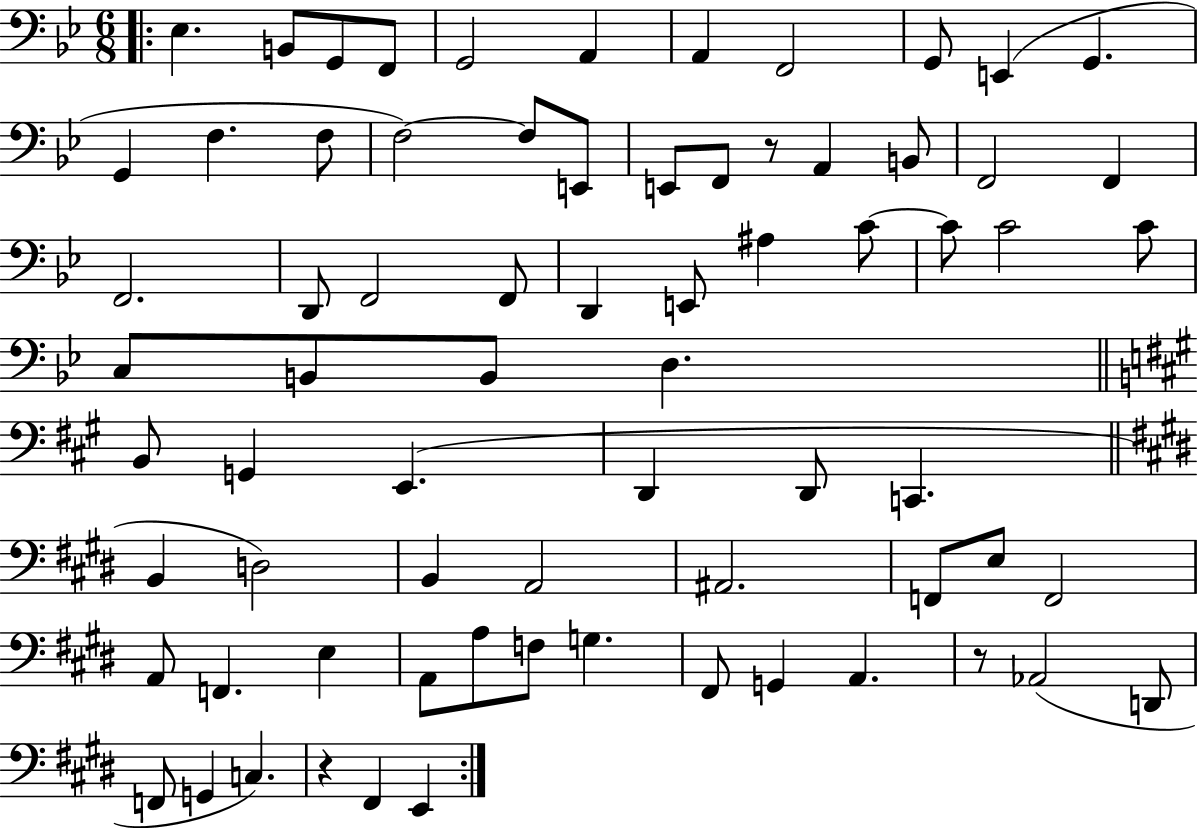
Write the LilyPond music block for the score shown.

{
  \clef bass
  \numericTimeSignature
  \time 6/8
  \key bes \major
  \repeat volta 2 { \bar ".|:" ees4. b,8 g,8 f,8 | g,2 a,4 | a,4 f,2 | g,8 e,4( g,4. | \break g,4 f4. f8 | f2~) f8 e,8 | e,8 f,8 r8 a,4 b,8 | f,2 f,4 | \break f,2. | d,8 f,2 f,8 | d,4 e,8 ais4 c'8~ | c'8 c'2 c'8 | \break c8 b,8 b,8 d4. | \bar "||" \break \key a \major b,8 g,4 e,4.( | d,4 d,8 c,4. | \bar "||" \break \key e \major b,4 d2) | b,4 a,2 | ais,2. | f,8 e8 f,2 | \break a,8 f,4. e4 | a,8 a8 f8 g4. | fis,8 g,4 a,4. | r8 aes,2( d,8 | \break f,8 g,4 c4.) | r4 fis,4 e,4 | }
}